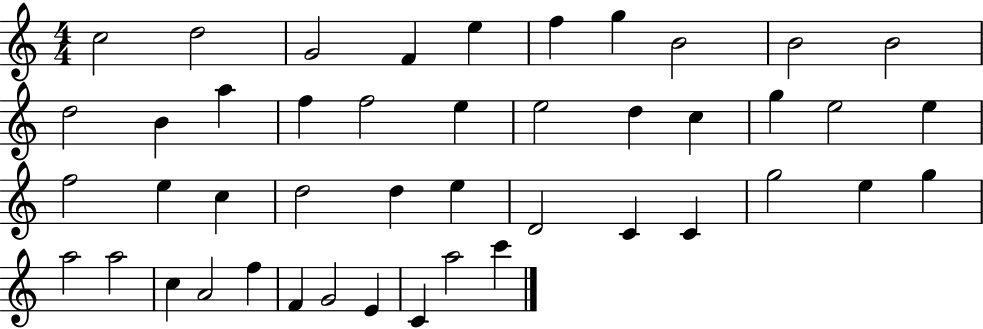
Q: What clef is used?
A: treble